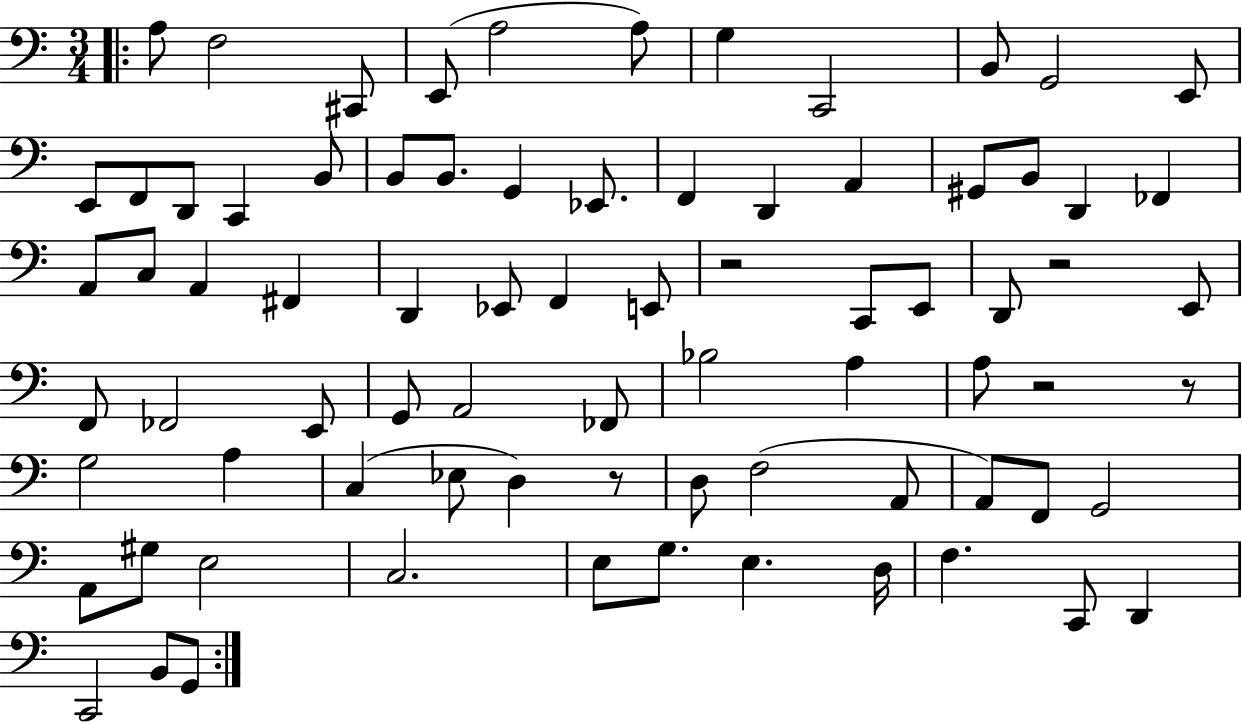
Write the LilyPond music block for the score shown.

{
  \clef bass
  \numericTimeSignature
  \time 3/4
  \key c \major
  \repeat volta 2 { \bar ".|:" a8 f2 cis,8 | e,8( a2 a8) | g4 c,2 | b,8 g,2 e,8 | \break e,8 f,8 d,8 c,4 b,8 | b,8 b,8. g,4 ees,8. | f,4 d,4 a,4 | gis,8 b,8 d,4 fes,4 | \break a,8 c8 a,4 fis,4 | d,4 ees,8 f,4 e,8 | r2 c,8 e,8 | d,8 r2 e,8 | \break f,8 fes,2 e,8 | g,8 a,2 fes,8 | bes2 a4 | a8 r2 r8 | \break g2 a4 | c4( ees8 d4) r8 | d8 f2( a,8 | a,8) f,8 g,2 | \break a,8 gis8 e2 | c2. | e8 g8. e4. d16 | f4. c,8 d,4 | \break c,2 b,8 g,8 | }
}